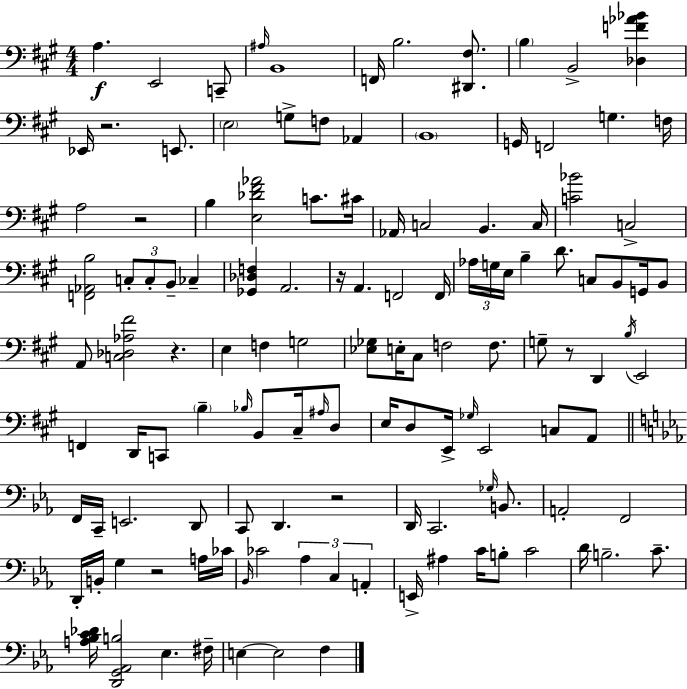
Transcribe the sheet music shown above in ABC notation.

X:1
T:
M:4/4
L:1/8
K:A clef=bass
!f!A,3 E,,4 !tenuto!=C,, | {^A,/2} B,,8 | =F,,/2 B,6 [^D,,^F,]3/2 | B,2 !accent!B,,4 [_D,=F_A_B]2 |
_E,,/2 z6 =E,,3/2 | E,4 !accent!=G, =F, _A,,2 | B,,8 | =G,,/2 =F,,4 =G,3 =F,/2 |
A,4 z4 | B,2 [E,_DF_A]4 =C3/2 ^C/2 | _A,,/2 =C,4 B,,3 =C,/2 | [=C_B]4 !accent!=C,4 |
[=F,,_A,,B,]4 (3.=C, .=C, !tenuto!B,, !tenuto!_C,2 | [_G,,_D,=F,]2 A,,6 | z/2 A,,3 =F,,4 =F,,/2 | (3_A,/2 =G,/2 E,/2 !tenuto!B,2 D3/2 =C, B,, =G,,/2 B,, |
A,, [=C,_D,_A,F]4 z3 | E,2 =F,2 =G,4 | [_E,_G,] .=E,/2 C, =F,4 =F,3/2 | !tenuto!=G, z D,,2 {/B,/2} E,,4 |
=F,,2 D,,/2 =C,, !tenuto!B,2 {_B,/2} =B,, !tenuto!^C,/2 {^A,/2} D, | E,/2 D, !accent!E,,/2 {_G,/2} E,,4 =C, A,, ||
K:Eb clef=bass
F,,/2 !tenuto!C,,/2 =E,,6 D,, | C,, D,,3 z4 | D,,/2 C,,6 {_G,/2} =B,,3/2 | .=A,,4 F,,4 |
.D,,/2 .=B,,/2 G,2 z4 =A,/2 _C/2 | {B,,/2} _C4 (3A,2 =C,2 .=A,,2 | !accent!=E,,/2 ^A,2 C/2 .=B, C4 | D/2 !tenuto!=B,6 !tenuto!C3/2 |
[=A,B,C_D]/2 [=D,,G,,_A,,=B,]4 E,3 !tenuto!^F,/2 | =E,2- =E,4 F,2 |]